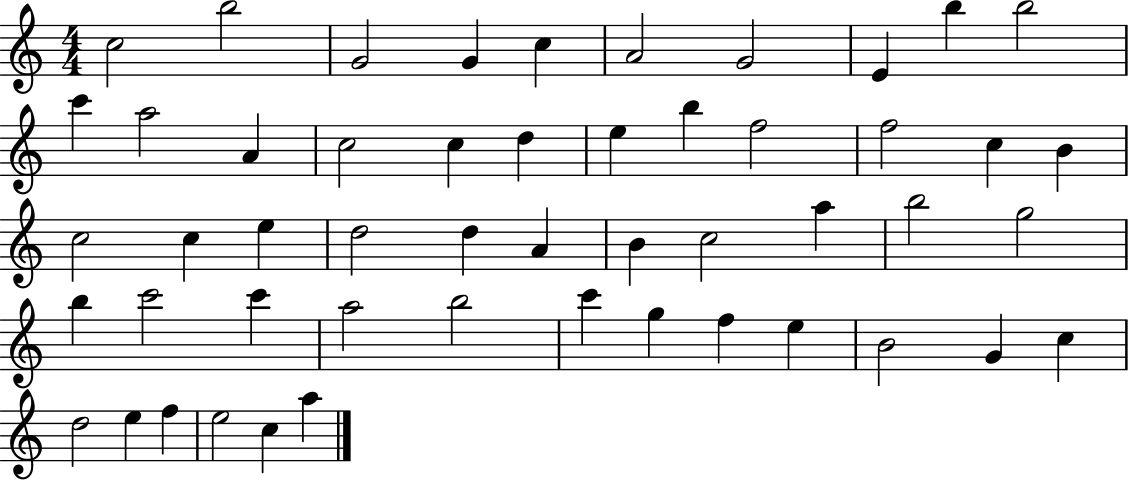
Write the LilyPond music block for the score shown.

{
  \clef treble
  \numericTimeSignature
  \time 4/4
  \key c \major
  c''2 b''2 | g'2 g'4 c''4 | a'2 g'2 | e'4 b''4 b''2 | \break c'''4 a''2 a'4 | c''2 c''4 d''4 | e''4 b''4 f''2 | f''2 c''4 b'4 | \break c''2 c''4 e''4 | d''2 d''4 a'4 | b'4 c''2 a''4 | b''2 g''2 | \break b''4 c'''2 c'''4 | a''2 b''2 | c'''4 g''4 f''4 e''4 | b'2 g'4 c''4 | \break d''2 e''4 f''4 | e''2 c''4 a''4 | \bar "|."
}